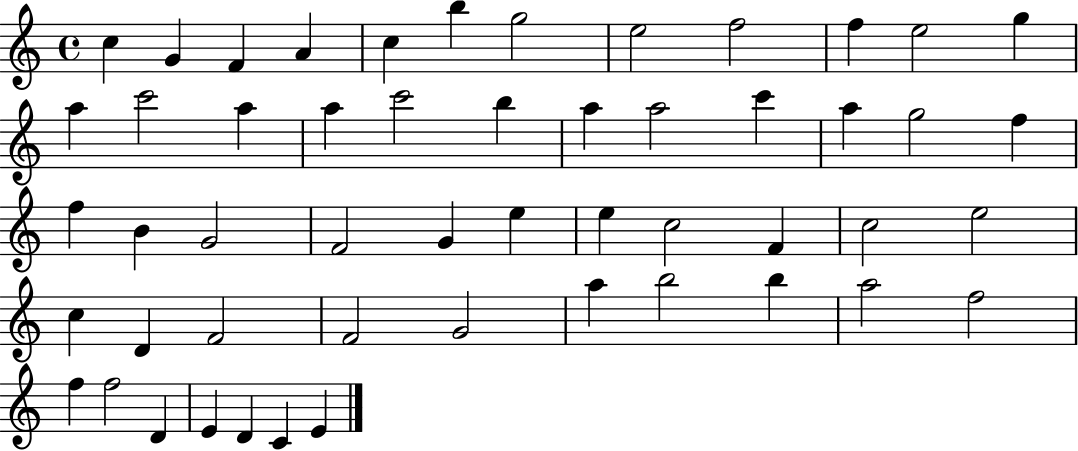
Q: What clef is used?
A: treble